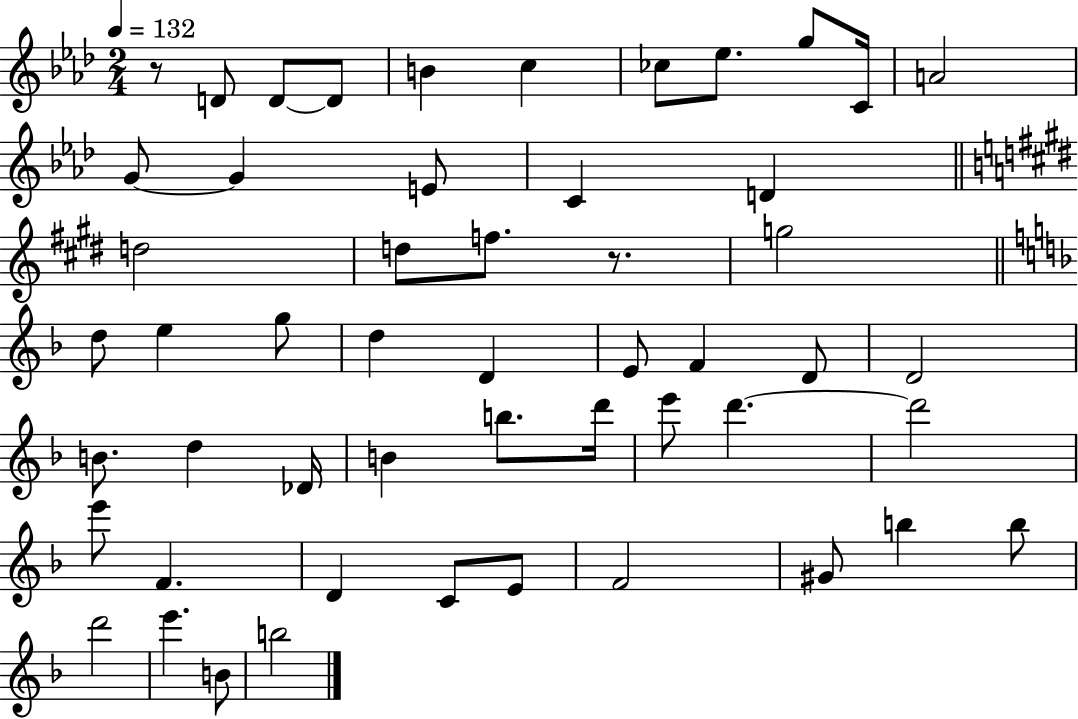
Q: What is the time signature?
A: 2/4